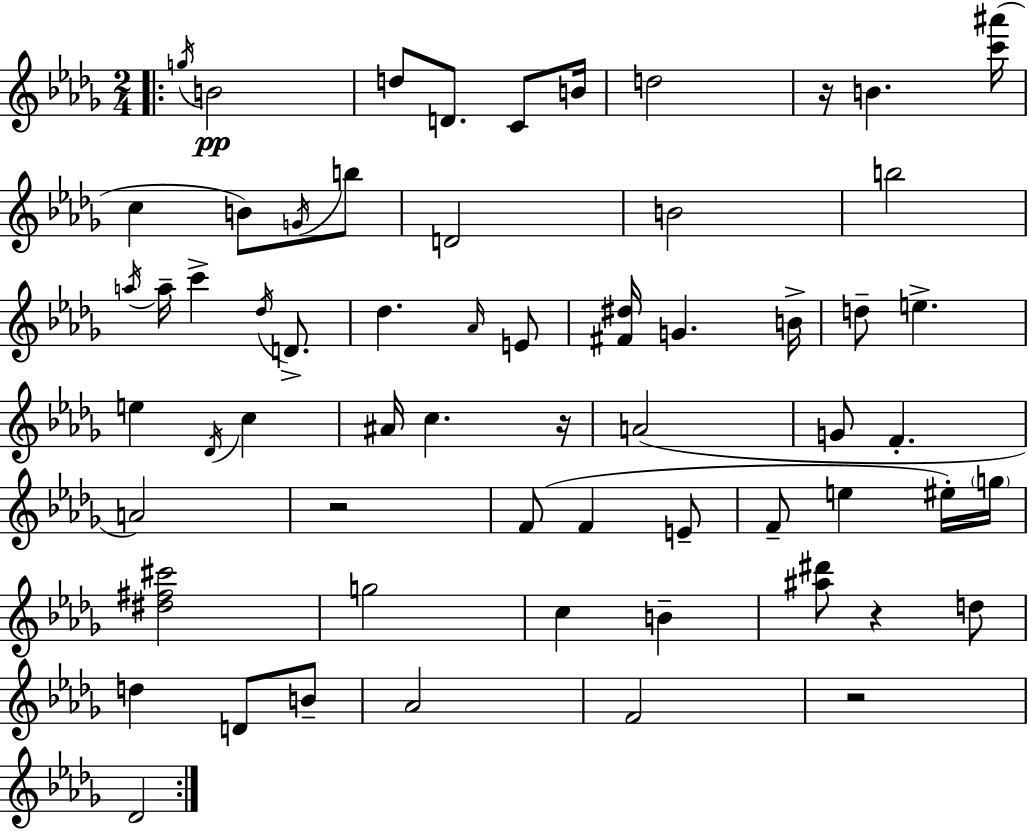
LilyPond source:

{
  \clef treble
  \numericTimeSignature
  \time 2/4
  \key bes \minor
  \repeat volta 2 { \bar ".|:" \acciaccatura { g''16 }\pp b'2 | d''8 d'8. c'8 b'16 | d''2 | r16 b'4. <c''' ais'''>16( | \break c''4 b'8) \acciaccatura { g'16 } b''8 | d'2 | b'2 | b''2 | \break \acciaccatura { a''16 } a''16-- c'''4-> \acciaccatura { des''16 } d'8.-> | des''4. \grace { aes'16 } e'8 | <fis' dis''>16 g'4. b'16-> | d''8-- e''4.-> | \break e''4 \acciaccatura { des'16 } c''4 | ais'16 c''4. r16 | a'2( | g'8 f'4.-. | \break a'2) | r2 | f'8( f'4 e'8-- | f'8-- e''4 eis''16-.) \parenthesize g''16 | \break <dis'' fis'' cis'''>2 | g''2 | c''4 b'4-- | <ais'' dis'''>8 r4 d''8 | \break d''4 d'8 b'8-- | aes'2 | f'2 | r2 | \break des'2 | }
}